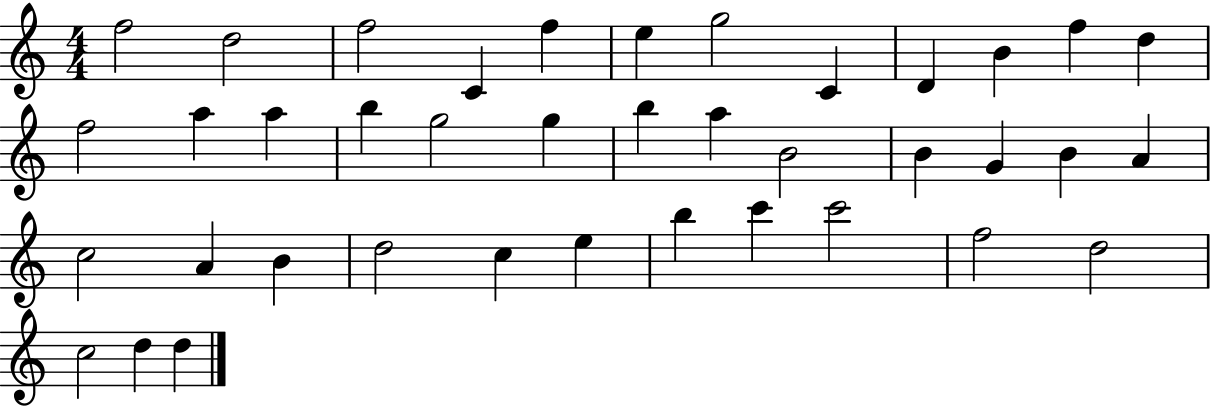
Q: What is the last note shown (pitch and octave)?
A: D5